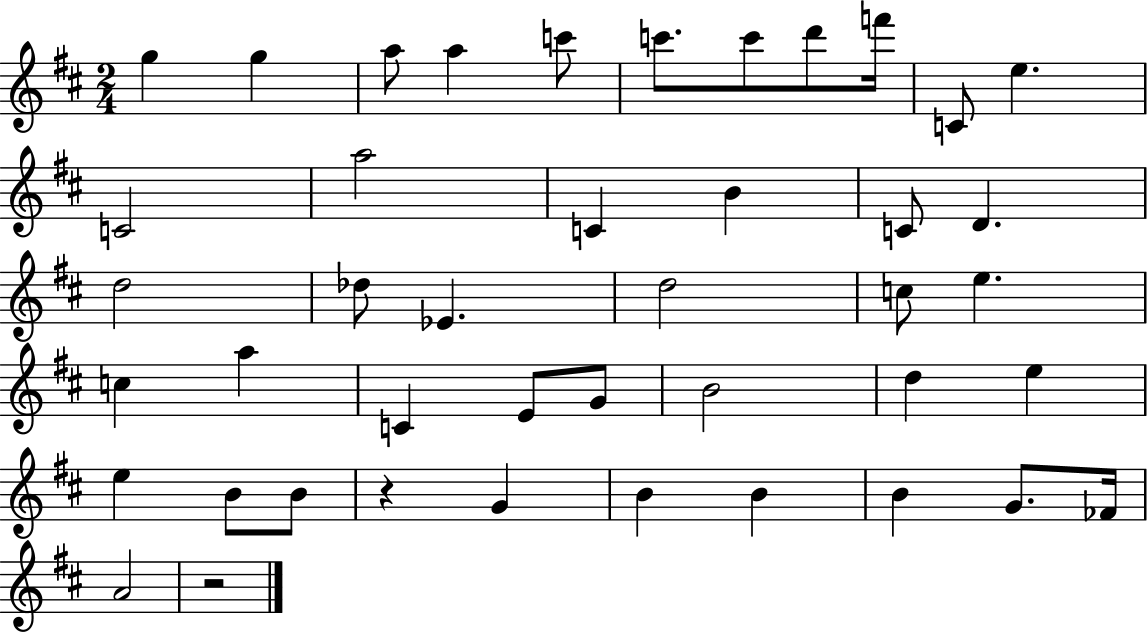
G5/q G5/q A5/e A5/q C6/e C6/e. C6/e D6/e F6/s C4/e E5/q. C4/h A5/h C4/q B4/q C4/e D4/q. D5/h Db5/e Eb4/q. D5/h C5/e E5/q. C5/q A5/q C4/q E4/e G4/e B4/h D5/q E5/q E5/q B4/e B4/e R/q G4/q B4/q B4/q B4/q G4/e. Fb4/s A4/h R/h